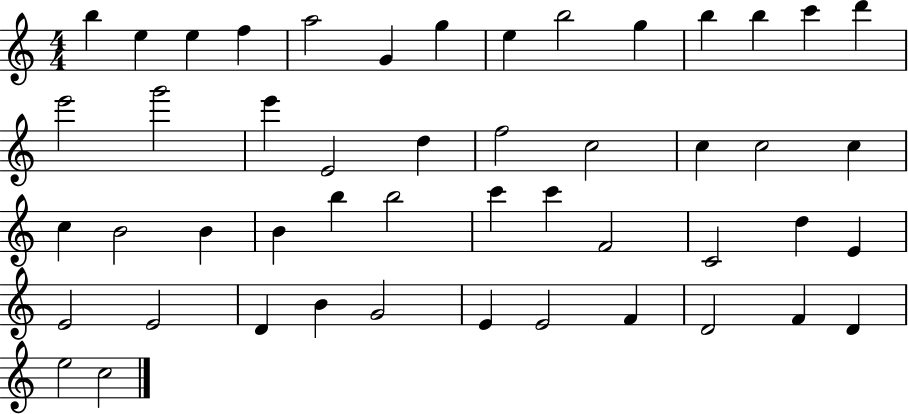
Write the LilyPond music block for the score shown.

{
  \clef treble
  \numericTimeSignature
  \time 4/4
  \key c \major
  b''4 e''4 e''4 f''4 | a''2 g'4 g''4 | e''4 b''2 g''4 | b''4 b''4 c'''4 d'''4 | \break e'''2 g'''2 | e'''4 e'2 d''4 | f''2 c''2 | c''4 c''2 c''4 | \break c''4 b'2 b'4 | b'4 b''4 b''2 | c'''4 c'''4 f'2 | c'2 d''4 e'4 | \break e'2 e'2 | d'4 b'4 g'2 | e'4 e'2 f'4 | d'2 f'4 d'4 | \break e''2 c''2 | \bar "|."
}